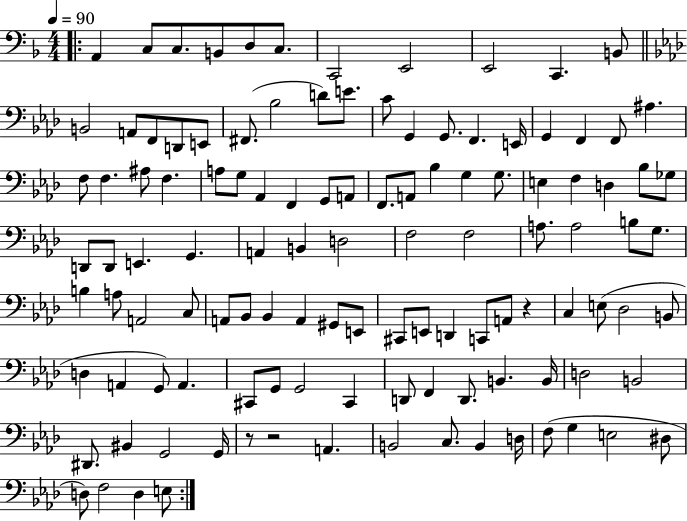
{
  \clef bass
  \numericTimeSignature
  \time 4/4
  \key f \major
  \tempo 4 = 90
  \repeat volta 2 { \bar ".|:" a,4 c8 c8. b,8 d8 c8. | c,2 e,2 | e,2 c,4. b,8 | \bar "||" \break \key aes \major b,2 a,8 f,8 d,8 e,8 | fis,8.( bes2 d'8) e'8. | c'8 g,4 g,8. f,4. e,16 | g,4 f,4 f,8 ais4. | \break f8 f4. ais8 f4. | a8 g8 aes,4 f,4 g,8 a,8 | f,8. a,8 bes4 g4 g8. | e4 f4 d4 bes8 ges8 | \break d,8 d,8 e,4. g,4. | a,4 b,4 d2 | f2 f2 | a8. a2 b8 g8. | \break b4 a8 a,2 c8 | a,8 bes,8 bes,4 a,4 gis,8 e,8 | cis,8 e,8 d,4 c,8 a,8 r4 | c4 e8( des2 b,8 | \break d4 a,4 g,8) a,4. | cis,8 g,8 g,2 cis,4 | d,8 f,4 d,8. b,4. b,16 | d2 b,2 | \break dis,8. bis,4 g,2 g,16 | r8 r2 a,4. | b,2 c8. b,4 d16 | f8( g4 e2 dis8 | \break d8) f2 d4 e8 | }
}